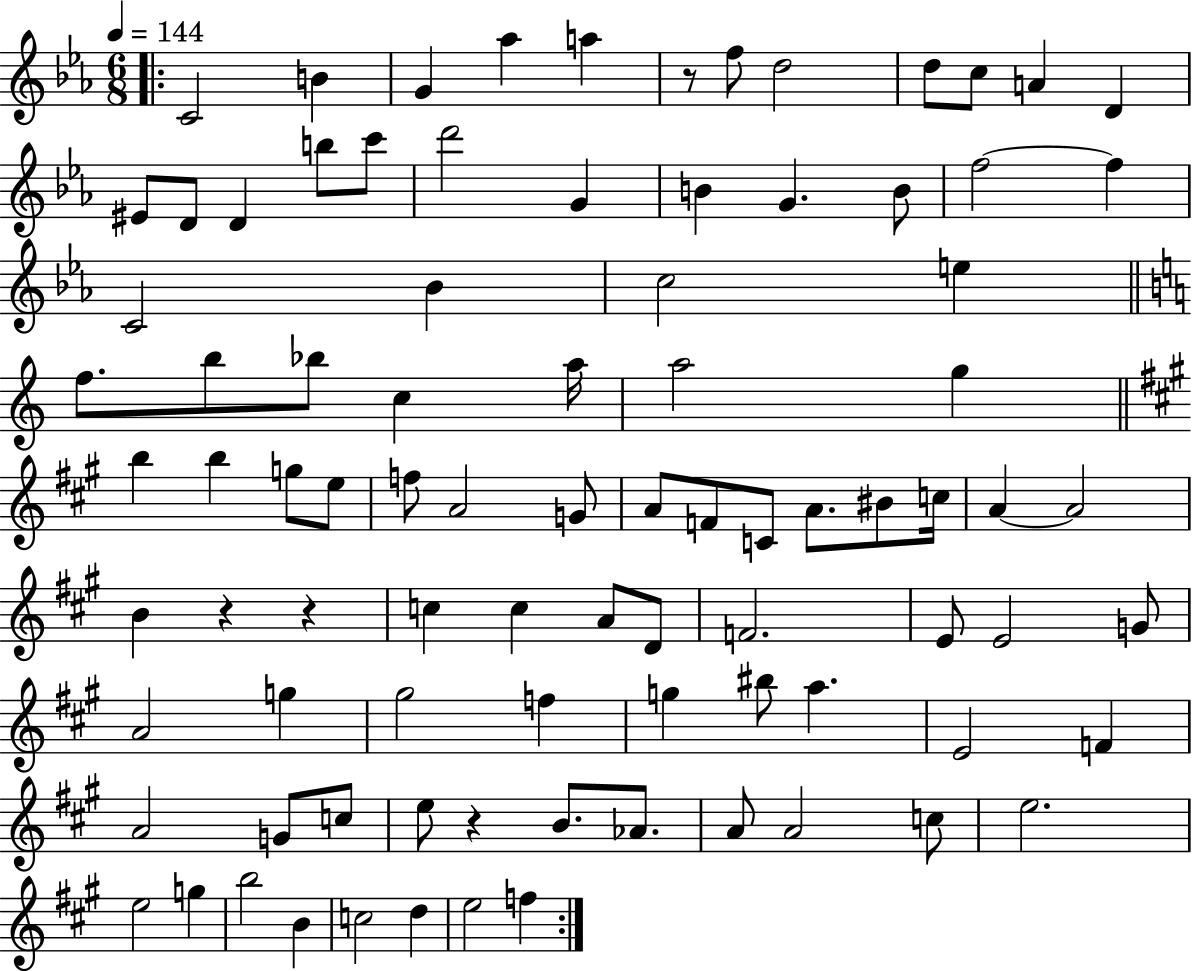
C4/h B4/q G4/q Ab5/q A5/q R/e F5/e D5/h D5/e C5/e A4/q D4/q E#4/e D4/e D4/q B5/e C6/e D6/h G4/q B4/q G4/q. B4/e F5/h F5/q C4/h Bb4/q C5/h E5/q F5/e. B5/e Bb5/e C5/q A5/s A5/h G5/q B5/q B5/q G5/e E5/e F5/e A4/h G4/e A4/e F4/e C4/e A4/e. B#4/e C5/s A4/q A4/h B4/q R/q R/q C5/q C5/q A4/e D4/e F4/h. E4/e E4/h G4/e A4/h G5/q G#5/h F5/q G5/q B#5/e A5/q. E4/h F4/q A4/h G4/e C5/e E5/e R/q B4/e. Ab4/e. A4/e A4/h C5/e E5/h. E5/h G5/q B5/h B4/q C5/h D5/q E5/h F5/q